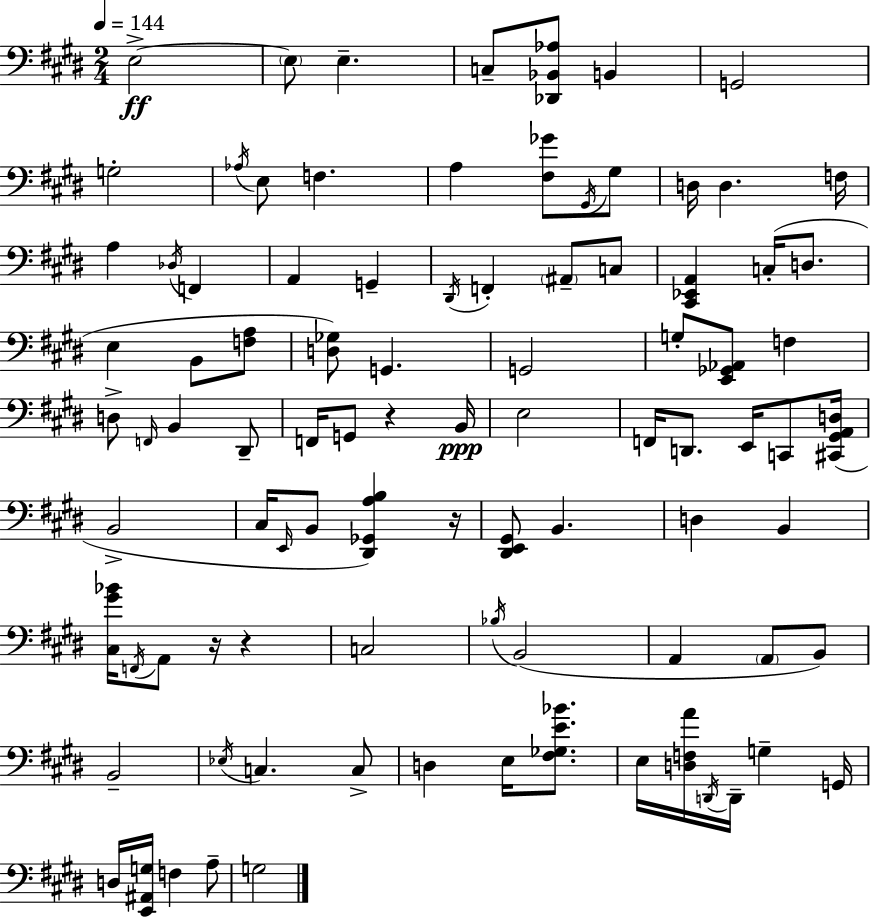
E3/h E3/e E3/q. C3/e [Db2,Bb2,Ab3]/e B2/q G2/h G3/h {Ab3/s} E3/e F3/q. A3/q [F#3,Gb4]/e {G#2/s} G#3/e D3/s D3/q. F3/s A3/q {Db3/s} F2/q A2/q G2/q {D#2/s} F2/q A#2/e C3/e [C#2,Eb2,A2]/q C3/s D3/e. E3/q B2/e [F3,A3]/e [D3,Gb3]/e G2/q. G2/h G3/e [E2,Gb2,Ab2]/e F3/q D3/e {F2/s} B2/q D#2/e F2/s G2/e R/q B2/s E3/h F2/s D2/e. E2/s C2/e [C#2,G#2,A2,D3]/s B2/h C#3/s {E2/s} B2/e [D#2,Gb2,A3,B3]/q R/s [D#2,E2,G#2]/e B2/q. D3/q B2/q [C#3,G#4,Bb4]/s {F2/s} A2/e R/s R/q C3/h {Bb3/s} B2/h A2/q A2/e B2/e B2/h {Eb3/s} C3/q. C3/e D3/q E3/s [F#3,Gb3,E4,Bb4]/e. E3/s [D3,F3,A4]/s {D2/s} D2/s G3/q G2/s D3/s [E2,A#2,G3]/s F3/q A3/e G3/h